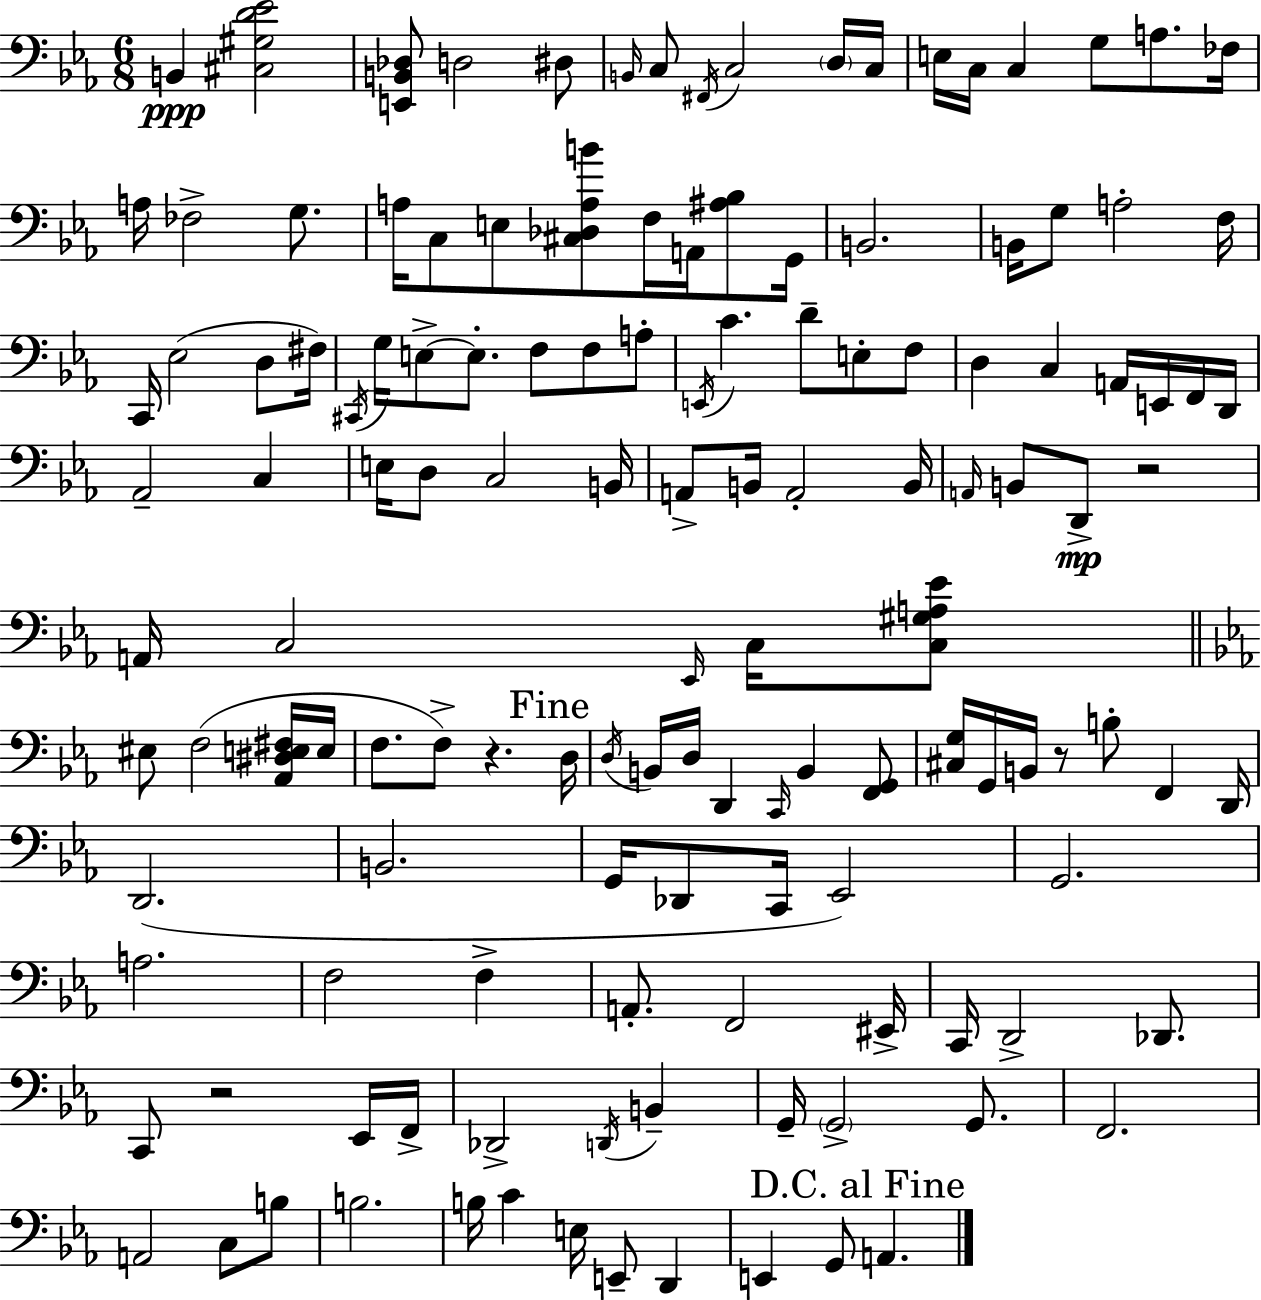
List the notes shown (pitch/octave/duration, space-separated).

B2/q [C#3,G#3,D4,Eb4]/h [E2,B2,Db3]/e D3/h D#3/e {B2/s} C3/e {F#2/s} C3/h D3/s C3/s E3/s C3/s C3/q G3/e A3/e. Fb3/s A3/s Fb3/h G3/e. A3/s C3/e E3/e [C#3,Db3,A3,B4]/e F3/s A2/s [A#3,Bb3]/e G2/s B2/h. B2/s G3/e A3/h F3/s C2/s Eb3/h D3/e F#3/s {C#2/s} G3/s E3/e E3/e. F3/e F3/e A3/e {E2/s} C4/q. D4/e E3/e F3/e D3/q C3/q A2/s E2/s F2/s D2/s Ab2/h C3/q E3/s D3/e C3/h B2/s A2/e B2/s A2/h B2/s {A2/s} B2/e D2/e R/h A2/s C3/h {Eb2/s} C3/s [C3,G#3,A3,Eb4]/e E#3/e F3/h [Ab2,D#3,E3,F#3]/s E3/s F3/e. F3/e R/q. D3/s {D3/s} B2/s D3/s D2/q {C2/s} B2/q [F2,G2]/e [C#3,G3]/s G2/s B2/s R/e B3/e F2/q D2/s D2/h. B2/h. G2/s Db2/e C2/s Eb2/h G2/h. A3/h. F3/h F3/q A2/e. F2/h E#2/s C2/s D2/h Db2/e. C2/e R/h Eb2/s F2/s Db2/h {D2/s} B2/q G2/s G2/h G2/e. F2/h. A2/h C3/e B3/e B3/h. B3/s C4/q E3/s E2/e D2/q E2/q G2/e A2/q.